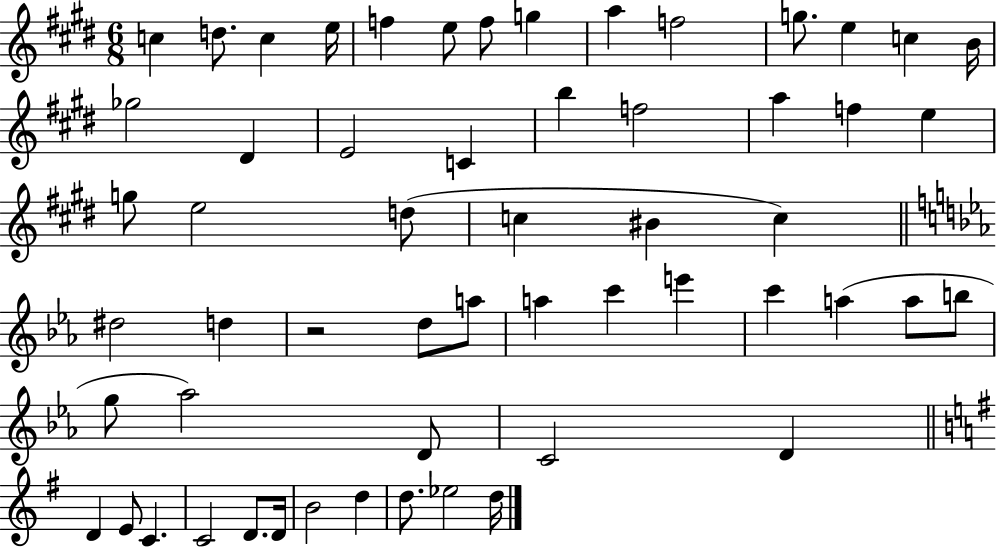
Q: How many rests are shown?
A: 1